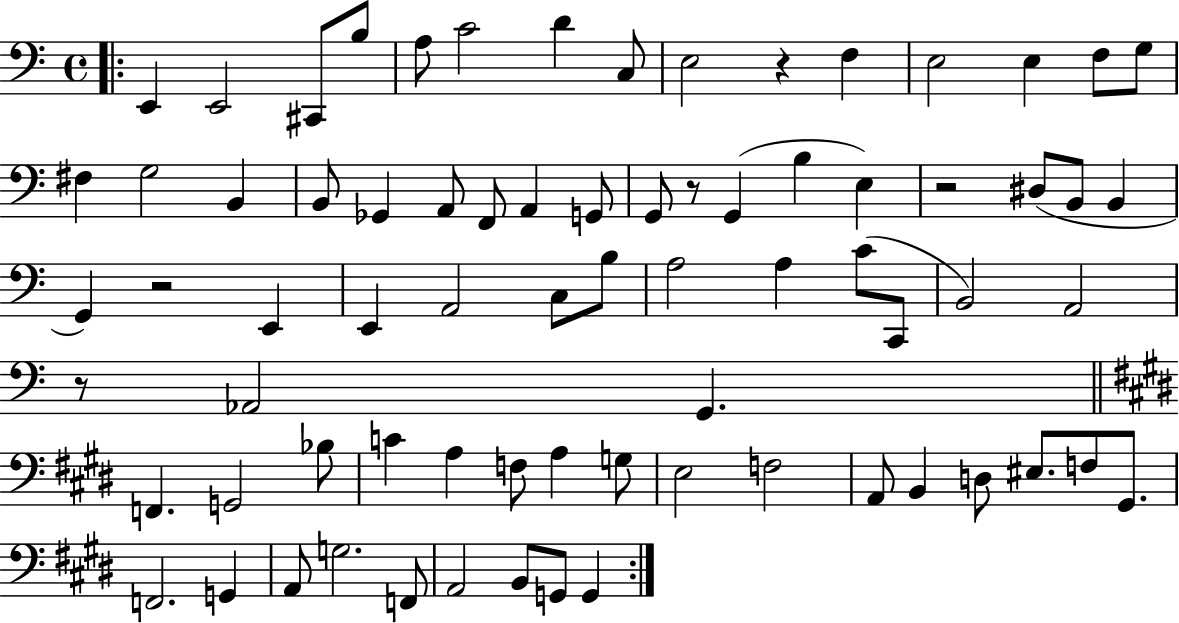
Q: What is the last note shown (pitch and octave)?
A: G2